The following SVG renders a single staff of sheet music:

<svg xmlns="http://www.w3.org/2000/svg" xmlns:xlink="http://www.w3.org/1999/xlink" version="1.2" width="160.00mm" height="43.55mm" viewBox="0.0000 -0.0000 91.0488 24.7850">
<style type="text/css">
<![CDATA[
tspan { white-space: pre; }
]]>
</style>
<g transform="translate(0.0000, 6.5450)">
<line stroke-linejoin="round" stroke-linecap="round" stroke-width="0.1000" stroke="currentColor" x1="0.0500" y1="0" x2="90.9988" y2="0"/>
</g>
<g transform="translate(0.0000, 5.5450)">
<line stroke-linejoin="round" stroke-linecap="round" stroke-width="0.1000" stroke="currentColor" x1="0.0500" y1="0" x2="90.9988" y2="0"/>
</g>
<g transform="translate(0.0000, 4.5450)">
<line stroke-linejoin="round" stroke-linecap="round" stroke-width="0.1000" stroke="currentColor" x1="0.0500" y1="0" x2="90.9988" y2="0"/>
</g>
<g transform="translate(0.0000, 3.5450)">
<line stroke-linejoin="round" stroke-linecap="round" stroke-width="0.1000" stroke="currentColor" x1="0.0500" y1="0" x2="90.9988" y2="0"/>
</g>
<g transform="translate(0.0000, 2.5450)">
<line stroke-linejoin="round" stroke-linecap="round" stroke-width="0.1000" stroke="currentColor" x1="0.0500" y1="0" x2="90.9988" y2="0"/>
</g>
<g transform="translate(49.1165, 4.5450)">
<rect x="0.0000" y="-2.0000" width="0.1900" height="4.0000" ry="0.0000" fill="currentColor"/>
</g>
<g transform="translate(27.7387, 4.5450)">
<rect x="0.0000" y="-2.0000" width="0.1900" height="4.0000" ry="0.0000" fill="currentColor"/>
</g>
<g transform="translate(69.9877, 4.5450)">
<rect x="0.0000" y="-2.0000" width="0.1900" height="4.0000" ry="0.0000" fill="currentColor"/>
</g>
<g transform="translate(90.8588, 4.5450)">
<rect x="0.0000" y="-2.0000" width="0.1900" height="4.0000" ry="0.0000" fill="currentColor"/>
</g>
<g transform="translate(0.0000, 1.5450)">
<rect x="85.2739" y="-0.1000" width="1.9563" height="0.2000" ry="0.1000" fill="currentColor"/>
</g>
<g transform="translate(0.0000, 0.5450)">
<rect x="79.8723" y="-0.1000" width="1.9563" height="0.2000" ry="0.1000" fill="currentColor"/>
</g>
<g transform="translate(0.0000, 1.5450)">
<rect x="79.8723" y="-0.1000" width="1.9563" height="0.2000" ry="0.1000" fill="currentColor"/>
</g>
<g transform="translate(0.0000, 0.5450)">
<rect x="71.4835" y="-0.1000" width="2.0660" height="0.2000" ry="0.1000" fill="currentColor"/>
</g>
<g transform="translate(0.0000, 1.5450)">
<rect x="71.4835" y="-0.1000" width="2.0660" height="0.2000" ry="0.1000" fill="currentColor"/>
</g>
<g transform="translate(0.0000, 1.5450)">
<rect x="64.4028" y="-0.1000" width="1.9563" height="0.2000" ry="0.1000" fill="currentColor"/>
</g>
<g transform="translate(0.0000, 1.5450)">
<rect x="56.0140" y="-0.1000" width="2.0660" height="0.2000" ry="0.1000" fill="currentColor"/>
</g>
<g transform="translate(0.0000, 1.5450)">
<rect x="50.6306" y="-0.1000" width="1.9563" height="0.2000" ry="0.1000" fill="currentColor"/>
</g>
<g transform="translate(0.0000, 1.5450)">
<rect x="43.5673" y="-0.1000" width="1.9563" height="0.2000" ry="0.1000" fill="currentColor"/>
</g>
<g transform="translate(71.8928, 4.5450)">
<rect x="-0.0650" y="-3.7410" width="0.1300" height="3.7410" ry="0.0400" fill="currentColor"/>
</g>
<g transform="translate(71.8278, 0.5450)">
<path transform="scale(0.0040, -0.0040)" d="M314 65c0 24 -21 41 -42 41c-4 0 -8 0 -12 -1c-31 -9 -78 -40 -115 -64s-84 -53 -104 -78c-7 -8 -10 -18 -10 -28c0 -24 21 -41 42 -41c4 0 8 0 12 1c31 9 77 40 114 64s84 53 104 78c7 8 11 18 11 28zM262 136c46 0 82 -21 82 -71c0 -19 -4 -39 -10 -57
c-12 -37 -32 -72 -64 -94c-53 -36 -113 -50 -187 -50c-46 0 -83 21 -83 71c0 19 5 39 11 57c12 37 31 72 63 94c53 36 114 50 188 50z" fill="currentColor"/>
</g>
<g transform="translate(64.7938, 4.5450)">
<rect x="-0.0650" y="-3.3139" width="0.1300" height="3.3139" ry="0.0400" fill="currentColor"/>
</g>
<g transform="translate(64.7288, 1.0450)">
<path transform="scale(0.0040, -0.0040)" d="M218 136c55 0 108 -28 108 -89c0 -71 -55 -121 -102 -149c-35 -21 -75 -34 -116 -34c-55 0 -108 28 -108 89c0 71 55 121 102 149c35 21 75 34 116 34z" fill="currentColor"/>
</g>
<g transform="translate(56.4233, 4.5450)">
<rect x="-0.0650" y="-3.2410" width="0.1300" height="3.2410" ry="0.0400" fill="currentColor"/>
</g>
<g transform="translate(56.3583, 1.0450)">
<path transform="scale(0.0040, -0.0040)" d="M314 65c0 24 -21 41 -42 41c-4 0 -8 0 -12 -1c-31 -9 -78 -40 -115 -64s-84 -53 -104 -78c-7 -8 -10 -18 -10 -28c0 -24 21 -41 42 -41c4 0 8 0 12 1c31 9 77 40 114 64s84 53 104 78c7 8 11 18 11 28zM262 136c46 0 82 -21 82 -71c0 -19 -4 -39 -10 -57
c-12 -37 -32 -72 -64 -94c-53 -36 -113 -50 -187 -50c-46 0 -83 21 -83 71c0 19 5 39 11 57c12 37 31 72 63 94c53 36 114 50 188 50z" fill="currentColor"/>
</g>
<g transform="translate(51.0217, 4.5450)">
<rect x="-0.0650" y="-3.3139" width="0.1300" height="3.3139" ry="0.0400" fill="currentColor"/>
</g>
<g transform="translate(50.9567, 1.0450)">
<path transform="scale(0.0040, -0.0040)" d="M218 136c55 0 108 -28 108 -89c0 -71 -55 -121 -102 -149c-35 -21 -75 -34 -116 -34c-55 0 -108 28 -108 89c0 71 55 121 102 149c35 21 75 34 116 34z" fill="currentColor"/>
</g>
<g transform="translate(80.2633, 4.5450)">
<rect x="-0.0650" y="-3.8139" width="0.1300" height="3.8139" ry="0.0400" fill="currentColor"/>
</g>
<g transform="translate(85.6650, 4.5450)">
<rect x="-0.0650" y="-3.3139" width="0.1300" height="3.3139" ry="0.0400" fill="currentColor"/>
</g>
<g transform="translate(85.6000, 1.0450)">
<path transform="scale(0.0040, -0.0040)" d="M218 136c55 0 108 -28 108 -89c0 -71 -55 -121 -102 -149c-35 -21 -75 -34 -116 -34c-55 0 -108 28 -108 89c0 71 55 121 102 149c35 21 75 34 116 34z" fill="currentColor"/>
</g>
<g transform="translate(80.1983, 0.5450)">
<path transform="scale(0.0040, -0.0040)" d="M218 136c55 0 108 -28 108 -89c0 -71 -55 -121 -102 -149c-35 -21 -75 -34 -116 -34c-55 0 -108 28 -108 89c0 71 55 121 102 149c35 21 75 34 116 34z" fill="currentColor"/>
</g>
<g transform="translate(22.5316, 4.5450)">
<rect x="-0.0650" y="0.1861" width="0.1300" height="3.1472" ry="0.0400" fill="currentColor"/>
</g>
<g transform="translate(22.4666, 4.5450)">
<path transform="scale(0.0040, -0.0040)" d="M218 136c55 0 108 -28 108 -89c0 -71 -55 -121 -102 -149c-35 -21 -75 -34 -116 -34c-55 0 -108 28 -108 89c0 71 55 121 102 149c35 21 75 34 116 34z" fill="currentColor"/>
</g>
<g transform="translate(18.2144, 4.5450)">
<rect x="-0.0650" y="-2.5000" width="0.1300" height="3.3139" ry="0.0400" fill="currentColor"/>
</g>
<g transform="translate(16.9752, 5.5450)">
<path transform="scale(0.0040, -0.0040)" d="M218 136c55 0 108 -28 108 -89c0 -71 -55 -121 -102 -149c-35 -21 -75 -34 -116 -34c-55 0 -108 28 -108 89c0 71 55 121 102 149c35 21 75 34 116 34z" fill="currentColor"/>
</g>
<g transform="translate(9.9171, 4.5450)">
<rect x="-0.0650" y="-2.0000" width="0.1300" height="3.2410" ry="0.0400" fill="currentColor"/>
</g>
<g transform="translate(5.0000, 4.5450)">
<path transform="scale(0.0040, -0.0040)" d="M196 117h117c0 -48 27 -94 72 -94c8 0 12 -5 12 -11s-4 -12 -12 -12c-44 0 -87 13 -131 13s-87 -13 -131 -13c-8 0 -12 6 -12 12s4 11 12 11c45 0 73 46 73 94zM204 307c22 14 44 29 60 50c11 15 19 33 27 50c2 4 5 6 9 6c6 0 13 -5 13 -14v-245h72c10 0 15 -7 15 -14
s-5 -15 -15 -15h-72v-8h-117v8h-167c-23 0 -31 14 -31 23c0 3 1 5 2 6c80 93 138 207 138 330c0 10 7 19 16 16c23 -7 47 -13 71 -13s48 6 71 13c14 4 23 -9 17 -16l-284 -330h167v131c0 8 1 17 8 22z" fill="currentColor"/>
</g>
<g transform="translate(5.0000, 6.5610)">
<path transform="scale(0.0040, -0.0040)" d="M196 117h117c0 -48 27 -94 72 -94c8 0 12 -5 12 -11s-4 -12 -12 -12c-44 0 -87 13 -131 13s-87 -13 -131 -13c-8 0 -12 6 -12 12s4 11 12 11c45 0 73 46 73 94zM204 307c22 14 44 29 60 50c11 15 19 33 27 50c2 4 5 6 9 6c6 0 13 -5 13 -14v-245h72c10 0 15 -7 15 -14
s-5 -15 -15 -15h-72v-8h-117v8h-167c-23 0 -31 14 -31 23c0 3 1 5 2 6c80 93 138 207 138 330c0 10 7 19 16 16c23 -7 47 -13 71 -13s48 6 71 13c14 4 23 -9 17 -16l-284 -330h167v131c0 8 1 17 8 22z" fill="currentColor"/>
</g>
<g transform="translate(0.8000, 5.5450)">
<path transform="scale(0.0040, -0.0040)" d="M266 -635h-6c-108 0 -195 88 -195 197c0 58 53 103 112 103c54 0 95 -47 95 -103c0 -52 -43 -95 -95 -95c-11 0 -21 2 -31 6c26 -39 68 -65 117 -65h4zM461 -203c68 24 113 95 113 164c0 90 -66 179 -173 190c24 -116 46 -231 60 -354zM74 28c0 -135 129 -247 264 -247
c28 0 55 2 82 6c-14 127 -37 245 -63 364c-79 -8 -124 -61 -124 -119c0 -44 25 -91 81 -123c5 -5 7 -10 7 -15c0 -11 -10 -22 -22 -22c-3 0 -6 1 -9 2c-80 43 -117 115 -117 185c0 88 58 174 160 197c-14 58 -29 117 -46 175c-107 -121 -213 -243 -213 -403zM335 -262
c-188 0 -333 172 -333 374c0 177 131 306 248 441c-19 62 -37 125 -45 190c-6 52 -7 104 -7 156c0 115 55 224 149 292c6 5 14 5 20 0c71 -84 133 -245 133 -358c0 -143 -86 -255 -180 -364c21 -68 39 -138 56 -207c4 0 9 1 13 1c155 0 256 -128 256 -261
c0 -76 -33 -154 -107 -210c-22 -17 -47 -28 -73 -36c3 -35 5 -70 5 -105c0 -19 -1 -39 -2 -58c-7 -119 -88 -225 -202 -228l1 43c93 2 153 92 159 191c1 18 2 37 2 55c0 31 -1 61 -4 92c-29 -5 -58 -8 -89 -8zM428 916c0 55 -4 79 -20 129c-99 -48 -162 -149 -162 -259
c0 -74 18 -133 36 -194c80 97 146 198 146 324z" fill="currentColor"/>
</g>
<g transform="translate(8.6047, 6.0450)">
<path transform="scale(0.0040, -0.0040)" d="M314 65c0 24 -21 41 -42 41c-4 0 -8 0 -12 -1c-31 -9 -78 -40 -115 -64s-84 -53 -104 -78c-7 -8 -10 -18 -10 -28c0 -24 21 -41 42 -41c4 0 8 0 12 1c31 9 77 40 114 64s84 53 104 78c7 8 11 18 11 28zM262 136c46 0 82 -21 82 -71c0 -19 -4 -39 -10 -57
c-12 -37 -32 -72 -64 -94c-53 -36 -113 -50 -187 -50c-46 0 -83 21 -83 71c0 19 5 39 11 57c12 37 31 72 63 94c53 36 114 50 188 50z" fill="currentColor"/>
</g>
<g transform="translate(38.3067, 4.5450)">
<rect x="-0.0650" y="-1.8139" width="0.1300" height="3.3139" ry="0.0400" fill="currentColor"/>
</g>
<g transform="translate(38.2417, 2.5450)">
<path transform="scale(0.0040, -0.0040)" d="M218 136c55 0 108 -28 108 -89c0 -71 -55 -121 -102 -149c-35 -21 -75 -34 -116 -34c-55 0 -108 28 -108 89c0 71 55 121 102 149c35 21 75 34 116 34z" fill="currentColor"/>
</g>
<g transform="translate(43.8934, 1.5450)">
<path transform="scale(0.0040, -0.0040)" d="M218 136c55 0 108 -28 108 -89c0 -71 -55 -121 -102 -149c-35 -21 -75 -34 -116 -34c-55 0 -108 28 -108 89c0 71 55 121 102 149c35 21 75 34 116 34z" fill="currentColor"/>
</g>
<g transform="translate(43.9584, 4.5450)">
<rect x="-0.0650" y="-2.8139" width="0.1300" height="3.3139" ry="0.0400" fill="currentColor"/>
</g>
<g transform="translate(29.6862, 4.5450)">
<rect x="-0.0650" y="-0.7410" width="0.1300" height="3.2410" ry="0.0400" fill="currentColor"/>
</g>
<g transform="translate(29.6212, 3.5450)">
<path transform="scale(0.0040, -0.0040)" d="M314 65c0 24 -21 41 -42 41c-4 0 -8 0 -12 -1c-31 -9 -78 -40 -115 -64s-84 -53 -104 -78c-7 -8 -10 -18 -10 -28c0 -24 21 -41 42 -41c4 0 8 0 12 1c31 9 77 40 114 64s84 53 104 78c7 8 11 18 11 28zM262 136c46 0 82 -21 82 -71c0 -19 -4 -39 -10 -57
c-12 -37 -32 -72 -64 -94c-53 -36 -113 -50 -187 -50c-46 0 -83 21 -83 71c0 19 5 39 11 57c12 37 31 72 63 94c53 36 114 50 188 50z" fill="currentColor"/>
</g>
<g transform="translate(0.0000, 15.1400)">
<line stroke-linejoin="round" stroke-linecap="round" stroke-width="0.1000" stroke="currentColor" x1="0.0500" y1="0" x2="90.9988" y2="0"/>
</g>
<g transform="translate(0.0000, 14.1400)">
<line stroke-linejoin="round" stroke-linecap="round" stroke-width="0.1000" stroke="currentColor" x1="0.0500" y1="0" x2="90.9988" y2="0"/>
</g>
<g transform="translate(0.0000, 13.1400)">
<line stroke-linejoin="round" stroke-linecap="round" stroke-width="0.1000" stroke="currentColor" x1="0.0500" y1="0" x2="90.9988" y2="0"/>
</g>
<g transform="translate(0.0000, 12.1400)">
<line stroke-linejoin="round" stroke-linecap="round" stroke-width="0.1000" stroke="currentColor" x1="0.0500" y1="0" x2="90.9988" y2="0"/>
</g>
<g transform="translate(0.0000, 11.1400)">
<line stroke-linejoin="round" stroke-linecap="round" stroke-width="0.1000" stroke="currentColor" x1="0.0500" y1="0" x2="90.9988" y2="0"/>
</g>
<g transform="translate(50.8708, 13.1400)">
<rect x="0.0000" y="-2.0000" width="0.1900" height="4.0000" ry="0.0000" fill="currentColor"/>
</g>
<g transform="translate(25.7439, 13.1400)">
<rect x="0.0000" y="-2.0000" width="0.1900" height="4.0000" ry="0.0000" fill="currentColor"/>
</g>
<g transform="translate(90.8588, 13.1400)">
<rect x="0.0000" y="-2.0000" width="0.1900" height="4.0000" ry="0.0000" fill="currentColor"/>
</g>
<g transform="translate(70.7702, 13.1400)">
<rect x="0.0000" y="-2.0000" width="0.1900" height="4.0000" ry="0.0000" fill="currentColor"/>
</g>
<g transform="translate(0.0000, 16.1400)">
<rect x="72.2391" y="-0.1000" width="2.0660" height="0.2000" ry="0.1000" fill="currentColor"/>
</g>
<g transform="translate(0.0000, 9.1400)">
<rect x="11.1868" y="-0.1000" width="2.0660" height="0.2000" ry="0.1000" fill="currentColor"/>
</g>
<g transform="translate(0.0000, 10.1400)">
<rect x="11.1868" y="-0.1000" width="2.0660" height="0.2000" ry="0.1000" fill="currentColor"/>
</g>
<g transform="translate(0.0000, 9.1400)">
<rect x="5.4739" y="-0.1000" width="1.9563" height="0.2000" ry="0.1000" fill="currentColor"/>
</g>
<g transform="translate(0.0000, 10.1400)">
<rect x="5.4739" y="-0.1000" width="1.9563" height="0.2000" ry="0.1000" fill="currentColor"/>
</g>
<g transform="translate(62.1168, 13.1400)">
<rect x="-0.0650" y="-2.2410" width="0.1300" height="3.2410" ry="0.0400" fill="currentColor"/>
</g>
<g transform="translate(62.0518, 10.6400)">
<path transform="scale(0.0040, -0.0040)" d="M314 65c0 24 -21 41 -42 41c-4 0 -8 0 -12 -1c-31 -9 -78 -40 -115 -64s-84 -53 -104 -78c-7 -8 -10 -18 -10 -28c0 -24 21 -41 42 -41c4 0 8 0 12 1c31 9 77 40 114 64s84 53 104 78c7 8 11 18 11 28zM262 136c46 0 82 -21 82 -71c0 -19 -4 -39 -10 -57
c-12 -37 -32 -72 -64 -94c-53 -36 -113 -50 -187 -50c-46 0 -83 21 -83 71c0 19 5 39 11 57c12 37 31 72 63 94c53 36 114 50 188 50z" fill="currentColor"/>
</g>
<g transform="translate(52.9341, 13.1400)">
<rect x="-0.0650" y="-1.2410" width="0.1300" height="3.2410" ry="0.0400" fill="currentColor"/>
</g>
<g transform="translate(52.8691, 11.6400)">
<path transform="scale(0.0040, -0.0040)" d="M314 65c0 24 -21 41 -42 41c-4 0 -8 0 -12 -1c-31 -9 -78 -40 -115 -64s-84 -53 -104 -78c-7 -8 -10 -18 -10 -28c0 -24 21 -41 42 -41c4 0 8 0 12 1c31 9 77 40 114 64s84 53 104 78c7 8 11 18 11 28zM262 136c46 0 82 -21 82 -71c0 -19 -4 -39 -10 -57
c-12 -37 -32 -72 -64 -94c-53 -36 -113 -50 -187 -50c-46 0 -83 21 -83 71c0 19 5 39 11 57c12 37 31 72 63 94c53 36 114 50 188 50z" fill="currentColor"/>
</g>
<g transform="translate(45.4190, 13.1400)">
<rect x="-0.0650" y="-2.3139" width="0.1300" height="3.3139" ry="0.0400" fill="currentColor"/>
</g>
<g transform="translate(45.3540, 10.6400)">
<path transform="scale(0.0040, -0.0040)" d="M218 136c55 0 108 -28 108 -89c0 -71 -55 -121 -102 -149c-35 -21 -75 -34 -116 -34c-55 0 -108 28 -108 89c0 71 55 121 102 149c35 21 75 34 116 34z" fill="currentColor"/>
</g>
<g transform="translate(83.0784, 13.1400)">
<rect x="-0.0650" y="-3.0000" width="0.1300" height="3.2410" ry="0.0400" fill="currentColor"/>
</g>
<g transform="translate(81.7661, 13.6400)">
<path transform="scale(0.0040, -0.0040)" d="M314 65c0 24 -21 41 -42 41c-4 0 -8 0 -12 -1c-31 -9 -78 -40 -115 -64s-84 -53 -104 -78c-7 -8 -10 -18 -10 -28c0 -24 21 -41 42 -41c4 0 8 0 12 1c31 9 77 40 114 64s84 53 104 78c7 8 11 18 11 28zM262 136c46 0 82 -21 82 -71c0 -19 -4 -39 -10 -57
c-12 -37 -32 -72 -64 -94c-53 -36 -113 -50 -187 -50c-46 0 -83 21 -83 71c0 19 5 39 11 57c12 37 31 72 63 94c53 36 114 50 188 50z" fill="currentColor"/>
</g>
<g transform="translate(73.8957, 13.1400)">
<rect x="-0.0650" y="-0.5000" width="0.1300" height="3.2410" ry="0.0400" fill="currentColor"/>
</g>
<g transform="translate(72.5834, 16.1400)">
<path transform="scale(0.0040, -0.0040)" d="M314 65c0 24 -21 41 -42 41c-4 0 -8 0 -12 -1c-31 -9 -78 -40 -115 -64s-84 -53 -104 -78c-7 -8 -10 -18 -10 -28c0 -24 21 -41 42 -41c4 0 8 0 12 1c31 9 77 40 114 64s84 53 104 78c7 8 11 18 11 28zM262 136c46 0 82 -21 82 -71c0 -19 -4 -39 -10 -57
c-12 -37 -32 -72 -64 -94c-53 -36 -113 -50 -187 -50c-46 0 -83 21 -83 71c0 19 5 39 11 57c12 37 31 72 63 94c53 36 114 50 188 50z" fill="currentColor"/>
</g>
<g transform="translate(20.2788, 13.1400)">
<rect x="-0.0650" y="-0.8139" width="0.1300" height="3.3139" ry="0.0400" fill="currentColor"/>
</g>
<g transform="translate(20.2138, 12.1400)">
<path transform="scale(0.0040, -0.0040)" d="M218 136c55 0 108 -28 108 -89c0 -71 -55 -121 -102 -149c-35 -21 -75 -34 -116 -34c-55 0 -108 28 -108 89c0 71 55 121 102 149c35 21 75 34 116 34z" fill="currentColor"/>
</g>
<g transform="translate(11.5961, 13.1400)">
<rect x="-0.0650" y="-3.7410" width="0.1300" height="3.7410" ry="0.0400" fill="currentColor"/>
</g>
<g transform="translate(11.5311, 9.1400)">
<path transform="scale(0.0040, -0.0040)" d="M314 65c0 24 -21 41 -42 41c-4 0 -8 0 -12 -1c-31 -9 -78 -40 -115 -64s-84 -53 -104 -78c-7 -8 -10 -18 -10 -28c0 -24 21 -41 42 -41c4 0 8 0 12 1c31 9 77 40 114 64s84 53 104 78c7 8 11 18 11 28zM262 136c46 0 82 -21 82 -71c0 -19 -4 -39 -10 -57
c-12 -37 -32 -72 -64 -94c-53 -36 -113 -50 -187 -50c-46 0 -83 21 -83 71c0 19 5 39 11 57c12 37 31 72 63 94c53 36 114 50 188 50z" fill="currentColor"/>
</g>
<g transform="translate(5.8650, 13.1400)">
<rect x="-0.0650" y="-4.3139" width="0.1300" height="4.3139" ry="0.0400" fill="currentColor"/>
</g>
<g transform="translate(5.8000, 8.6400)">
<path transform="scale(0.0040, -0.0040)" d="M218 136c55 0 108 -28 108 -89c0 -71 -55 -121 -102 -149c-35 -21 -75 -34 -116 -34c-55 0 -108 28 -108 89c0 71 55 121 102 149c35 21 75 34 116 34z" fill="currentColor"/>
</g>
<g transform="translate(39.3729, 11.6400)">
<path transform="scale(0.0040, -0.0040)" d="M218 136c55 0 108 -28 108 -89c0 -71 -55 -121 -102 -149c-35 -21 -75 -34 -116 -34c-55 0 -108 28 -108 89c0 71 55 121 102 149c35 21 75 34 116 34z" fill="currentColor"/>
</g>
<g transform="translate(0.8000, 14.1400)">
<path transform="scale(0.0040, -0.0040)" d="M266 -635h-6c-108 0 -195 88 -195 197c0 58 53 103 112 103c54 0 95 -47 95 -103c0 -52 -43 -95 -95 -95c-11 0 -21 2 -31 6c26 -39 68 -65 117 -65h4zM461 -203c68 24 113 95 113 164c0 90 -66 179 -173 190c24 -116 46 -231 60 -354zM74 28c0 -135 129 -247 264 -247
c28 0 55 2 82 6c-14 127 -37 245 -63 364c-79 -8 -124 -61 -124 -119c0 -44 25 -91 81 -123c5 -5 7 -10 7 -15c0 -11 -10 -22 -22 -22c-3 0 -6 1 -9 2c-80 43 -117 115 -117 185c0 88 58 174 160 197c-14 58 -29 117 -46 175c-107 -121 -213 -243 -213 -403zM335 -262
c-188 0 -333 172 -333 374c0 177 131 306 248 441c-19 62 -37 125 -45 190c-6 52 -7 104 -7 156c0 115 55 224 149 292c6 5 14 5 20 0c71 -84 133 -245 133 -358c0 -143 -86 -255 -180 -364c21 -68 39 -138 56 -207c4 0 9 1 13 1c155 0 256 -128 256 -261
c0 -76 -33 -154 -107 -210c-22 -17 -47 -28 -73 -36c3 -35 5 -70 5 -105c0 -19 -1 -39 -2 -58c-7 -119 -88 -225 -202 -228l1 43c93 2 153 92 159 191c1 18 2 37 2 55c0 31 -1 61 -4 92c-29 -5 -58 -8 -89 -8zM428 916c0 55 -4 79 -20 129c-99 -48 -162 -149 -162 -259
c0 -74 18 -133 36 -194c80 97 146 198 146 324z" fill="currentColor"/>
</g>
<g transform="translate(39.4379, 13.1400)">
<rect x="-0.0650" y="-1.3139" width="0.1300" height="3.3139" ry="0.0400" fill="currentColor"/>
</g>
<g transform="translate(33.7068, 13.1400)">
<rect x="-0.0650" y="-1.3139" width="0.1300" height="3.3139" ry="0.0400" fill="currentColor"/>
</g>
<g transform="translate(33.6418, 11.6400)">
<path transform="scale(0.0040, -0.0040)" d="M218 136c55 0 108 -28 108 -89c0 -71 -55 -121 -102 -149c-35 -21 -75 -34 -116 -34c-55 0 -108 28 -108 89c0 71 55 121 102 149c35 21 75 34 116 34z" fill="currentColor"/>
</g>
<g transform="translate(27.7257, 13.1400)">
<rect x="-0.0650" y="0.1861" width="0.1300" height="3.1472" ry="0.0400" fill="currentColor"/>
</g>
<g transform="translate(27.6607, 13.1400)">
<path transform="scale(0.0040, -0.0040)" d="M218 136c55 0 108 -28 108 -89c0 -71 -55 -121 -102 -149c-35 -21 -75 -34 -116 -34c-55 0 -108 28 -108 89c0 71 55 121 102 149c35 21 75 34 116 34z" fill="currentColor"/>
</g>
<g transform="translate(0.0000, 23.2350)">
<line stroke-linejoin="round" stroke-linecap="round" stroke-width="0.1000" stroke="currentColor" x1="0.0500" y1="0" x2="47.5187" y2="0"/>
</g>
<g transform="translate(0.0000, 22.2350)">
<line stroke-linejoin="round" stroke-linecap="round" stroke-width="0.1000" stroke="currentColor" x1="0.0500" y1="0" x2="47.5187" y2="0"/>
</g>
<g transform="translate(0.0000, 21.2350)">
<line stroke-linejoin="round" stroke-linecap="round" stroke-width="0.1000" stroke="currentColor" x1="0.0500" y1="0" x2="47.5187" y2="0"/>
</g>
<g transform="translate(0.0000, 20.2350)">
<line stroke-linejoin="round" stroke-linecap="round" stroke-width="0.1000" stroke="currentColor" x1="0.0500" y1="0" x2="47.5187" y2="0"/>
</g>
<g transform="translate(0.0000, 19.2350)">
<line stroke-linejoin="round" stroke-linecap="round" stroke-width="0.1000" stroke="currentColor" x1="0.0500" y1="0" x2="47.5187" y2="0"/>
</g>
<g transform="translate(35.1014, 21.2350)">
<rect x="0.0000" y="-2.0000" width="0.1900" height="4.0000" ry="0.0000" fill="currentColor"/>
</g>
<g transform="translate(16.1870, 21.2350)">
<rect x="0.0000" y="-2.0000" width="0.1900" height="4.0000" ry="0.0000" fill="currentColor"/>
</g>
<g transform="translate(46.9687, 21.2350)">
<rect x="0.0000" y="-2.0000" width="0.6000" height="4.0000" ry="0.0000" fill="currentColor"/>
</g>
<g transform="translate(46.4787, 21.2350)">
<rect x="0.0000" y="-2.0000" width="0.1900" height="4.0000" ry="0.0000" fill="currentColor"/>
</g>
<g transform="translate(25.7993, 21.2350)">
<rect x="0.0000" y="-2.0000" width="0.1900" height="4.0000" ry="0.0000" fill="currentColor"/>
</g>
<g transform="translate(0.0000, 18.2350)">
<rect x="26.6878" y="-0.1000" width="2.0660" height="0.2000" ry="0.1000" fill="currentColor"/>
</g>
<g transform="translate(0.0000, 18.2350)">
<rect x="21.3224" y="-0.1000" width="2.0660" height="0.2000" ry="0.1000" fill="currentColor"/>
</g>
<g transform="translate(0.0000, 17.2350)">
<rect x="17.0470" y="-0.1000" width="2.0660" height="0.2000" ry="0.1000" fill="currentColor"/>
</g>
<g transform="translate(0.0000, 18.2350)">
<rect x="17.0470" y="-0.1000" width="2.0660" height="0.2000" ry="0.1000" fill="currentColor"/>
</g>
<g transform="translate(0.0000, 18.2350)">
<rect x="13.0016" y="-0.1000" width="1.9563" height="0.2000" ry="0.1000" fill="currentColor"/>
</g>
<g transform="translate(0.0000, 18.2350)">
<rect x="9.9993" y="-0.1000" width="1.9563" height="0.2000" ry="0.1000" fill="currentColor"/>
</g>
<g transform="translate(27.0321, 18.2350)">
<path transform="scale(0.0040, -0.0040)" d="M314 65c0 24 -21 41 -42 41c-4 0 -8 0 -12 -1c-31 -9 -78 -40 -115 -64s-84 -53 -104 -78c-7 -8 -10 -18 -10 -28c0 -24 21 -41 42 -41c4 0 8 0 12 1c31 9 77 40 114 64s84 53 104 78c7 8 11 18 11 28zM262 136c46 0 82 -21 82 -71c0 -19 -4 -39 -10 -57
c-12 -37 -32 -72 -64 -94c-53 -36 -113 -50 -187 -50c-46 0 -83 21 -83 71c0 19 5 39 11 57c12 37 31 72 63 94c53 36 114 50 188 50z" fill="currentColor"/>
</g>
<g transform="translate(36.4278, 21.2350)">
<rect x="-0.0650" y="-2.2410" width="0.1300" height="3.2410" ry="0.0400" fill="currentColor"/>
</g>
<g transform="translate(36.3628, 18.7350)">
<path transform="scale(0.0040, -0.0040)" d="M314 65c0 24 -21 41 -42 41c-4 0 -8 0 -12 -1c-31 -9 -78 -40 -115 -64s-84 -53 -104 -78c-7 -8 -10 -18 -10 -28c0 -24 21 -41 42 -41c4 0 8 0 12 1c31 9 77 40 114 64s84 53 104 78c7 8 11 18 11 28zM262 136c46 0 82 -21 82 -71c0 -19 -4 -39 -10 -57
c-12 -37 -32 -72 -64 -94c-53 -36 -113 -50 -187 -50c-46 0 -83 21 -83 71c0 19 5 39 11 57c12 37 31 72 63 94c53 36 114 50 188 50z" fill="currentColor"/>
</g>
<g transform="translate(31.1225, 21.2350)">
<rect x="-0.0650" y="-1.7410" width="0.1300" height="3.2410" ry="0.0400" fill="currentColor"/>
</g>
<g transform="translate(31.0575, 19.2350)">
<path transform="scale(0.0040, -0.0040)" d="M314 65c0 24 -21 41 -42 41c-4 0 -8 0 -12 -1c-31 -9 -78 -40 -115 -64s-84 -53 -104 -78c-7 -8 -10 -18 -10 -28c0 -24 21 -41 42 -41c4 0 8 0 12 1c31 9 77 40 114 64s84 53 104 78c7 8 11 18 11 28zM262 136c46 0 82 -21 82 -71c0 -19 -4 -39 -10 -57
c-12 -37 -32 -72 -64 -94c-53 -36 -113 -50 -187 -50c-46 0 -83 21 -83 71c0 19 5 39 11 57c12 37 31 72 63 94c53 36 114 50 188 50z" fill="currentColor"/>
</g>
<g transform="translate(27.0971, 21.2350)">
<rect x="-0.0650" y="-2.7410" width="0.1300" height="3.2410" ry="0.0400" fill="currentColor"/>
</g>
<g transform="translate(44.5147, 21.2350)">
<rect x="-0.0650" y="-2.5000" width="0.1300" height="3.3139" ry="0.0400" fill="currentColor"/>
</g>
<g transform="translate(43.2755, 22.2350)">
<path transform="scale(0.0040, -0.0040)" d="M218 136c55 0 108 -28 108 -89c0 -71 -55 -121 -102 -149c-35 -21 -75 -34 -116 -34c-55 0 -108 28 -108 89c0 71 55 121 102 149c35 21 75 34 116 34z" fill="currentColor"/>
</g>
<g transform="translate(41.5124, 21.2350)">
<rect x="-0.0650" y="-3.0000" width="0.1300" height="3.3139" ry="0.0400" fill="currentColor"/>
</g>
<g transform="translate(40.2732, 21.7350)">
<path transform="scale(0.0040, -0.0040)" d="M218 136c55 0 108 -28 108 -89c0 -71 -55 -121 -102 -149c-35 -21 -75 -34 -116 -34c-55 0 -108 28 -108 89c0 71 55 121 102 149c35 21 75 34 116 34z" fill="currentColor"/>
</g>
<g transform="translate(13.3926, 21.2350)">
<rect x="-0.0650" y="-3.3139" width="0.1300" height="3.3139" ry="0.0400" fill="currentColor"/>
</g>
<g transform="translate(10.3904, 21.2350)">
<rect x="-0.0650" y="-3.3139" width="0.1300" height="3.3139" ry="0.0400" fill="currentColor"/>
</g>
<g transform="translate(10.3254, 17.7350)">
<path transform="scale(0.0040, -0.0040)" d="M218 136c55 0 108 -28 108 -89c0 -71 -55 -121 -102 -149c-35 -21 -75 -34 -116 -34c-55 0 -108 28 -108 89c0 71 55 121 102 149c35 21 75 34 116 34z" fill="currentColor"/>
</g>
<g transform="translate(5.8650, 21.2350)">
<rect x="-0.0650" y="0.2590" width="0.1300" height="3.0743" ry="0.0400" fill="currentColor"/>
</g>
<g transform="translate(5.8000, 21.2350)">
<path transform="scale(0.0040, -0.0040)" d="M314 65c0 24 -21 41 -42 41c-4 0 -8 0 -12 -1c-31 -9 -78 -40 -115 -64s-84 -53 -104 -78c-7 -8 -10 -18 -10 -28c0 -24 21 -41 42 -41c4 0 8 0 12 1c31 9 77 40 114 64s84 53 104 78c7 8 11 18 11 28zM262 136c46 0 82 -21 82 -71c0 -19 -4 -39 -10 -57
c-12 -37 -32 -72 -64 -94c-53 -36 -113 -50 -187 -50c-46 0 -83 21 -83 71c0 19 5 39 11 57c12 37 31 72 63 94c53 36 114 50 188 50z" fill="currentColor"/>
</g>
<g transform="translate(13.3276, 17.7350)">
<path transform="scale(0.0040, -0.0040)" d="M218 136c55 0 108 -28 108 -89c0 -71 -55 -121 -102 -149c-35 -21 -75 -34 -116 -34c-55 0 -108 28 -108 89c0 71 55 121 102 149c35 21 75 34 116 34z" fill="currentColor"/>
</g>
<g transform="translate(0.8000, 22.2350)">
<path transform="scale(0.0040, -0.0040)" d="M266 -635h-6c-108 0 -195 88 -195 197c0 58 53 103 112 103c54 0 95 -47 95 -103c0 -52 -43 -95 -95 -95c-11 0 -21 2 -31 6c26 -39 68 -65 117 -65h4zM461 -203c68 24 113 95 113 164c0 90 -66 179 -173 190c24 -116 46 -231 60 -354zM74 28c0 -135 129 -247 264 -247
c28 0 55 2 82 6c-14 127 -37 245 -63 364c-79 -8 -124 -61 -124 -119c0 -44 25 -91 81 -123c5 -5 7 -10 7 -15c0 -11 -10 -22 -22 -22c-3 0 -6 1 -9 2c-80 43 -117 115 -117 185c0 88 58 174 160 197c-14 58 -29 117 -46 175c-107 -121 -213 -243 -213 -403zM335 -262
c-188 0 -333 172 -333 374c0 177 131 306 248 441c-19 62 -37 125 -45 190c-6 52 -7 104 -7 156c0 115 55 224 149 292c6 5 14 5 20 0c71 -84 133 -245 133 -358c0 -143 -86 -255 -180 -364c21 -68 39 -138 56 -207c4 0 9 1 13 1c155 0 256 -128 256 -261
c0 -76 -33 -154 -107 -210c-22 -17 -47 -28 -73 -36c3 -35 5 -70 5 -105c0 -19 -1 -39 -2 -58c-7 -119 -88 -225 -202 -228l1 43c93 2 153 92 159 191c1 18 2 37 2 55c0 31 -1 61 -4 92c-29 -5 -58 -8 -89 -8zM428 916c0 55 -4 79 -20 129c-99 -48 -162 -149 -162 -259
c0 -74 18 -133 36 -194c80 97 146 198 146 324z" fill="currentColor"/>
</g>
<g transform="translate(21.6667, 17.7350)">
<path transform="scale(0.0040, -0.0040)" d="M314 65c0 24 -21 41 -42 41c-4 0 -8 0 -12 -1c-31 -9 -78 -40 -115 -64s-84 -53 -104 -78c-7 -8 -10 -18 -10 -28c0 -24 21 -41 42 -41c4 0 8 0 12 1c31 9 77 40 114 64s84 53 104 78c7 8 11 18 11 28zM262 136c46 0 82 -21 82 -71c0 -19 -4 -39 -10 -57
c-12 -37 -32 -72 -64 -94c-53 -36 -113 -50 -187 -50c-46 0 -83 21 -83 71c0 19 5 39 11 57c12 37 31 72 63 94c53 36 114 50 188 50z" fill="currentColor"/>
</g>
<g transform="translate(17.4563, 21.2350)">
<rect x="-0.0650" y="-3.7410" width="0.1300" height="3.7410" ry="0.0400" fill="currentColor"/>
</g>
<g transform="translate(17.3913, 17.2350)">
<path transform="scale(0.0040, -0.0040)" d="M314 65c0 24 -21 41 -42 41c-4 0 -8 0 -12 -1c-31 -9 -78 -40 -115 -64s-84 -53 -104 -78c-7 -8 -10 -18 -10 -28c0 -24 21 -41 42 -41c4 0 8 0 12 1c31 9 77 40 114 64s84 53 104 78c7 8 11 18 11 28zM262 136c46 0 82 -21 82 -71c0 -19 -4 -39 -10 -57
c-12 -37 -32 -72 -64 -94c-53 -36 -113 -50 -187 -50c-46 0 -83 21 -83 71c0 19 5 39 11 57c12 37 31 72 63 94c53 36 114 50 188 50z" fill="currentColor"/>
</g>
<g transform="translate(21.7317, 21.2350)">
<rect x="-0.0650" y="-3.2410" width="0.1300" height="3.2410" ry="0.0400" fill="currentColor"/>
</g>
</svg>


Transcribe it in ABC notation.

X:1
T:
M:4/4
L:1/8
K:C
F4 G2 B2 | d4 f2 a2 | b2 b4 b2 | c'4 c'2 b2 |
d'2 c'4 d2 | B2 e2 e2 g2 | e4 g4 | C4 A4 |
B4 b2 b2 | c'4 b4 | a4 f4 | g4 A2 G2 |]